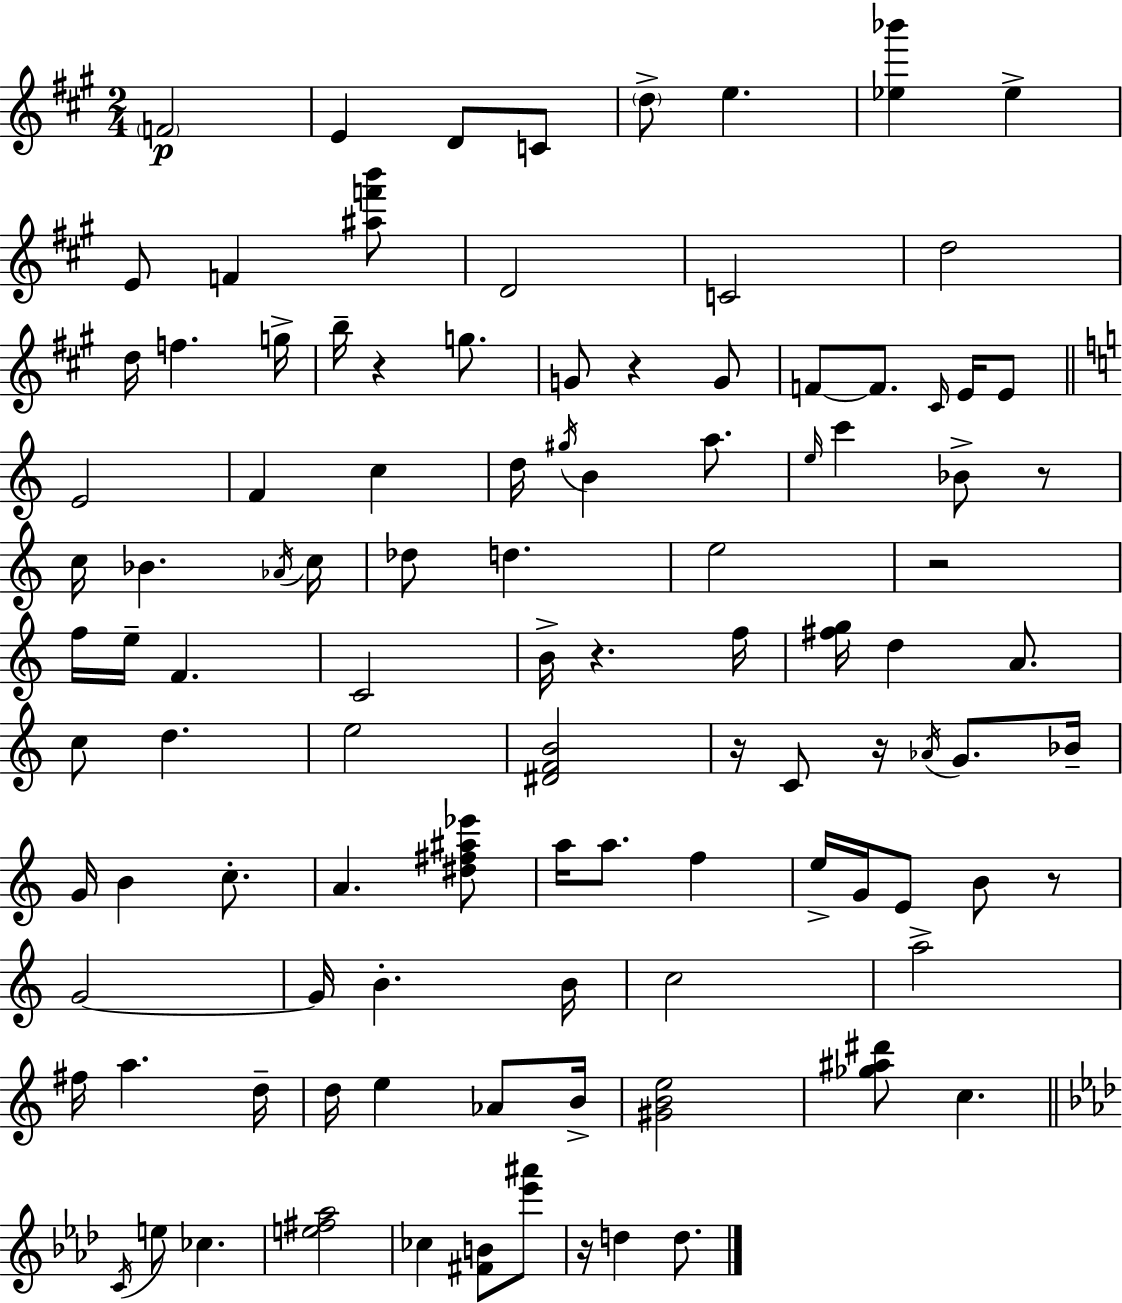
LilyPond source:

{
  \clef treble
  \numericTimeSignature
  \time 2/4
  \key a \major
  \parenthesize f'2\p | e'4 d'8 c'8 | \parenthesize d''8-> e''4. | <ees'' bes'''>4 ees''4-> | \break e'8 f'4 <ais'' f''' b'''>8 | d'2 | c'2 | d''2 | \break d''16 f''4. g''16-> | b''16-- r4 g''8. | g'8 r4 g'8 | f'8~ f'8. \grace { cis'16 } e'16 e'8 | \break \bar "||" \break \key c \major e'2 | f'4 c''4 | d''16 \acciaccatura { gis''16 } b'4 a''8. | \grace { e''16 } c'''4 bes'8-> r8 | \break c''16 bes'4. \acciaccatura { aes'16 } c''16 | des''8 d''4. | e''2 | r2 | \break f''16 e''16-- f'4. | c'2 | b'16-> r4. f''16 | <fis'' g''>16 d''4 a'8. | \break c''8 d''4. | e''2 | <dis' f' b'>2 | r16 c'8 r16 \acciaccatura { aes'16 } g'8. bes'16-- | \break g'16 b'4 c''8.-. | a'4. <dis'' fis'' ais'' ees'''>8 | a''16 a''8. f''4 | e''16-> g'16 e'8 b'8 r8 | \break g'2~ | g'16 b'4.-. b'16 | c''2 | a''2-> | \break fis''16 a''4. d''16-- | d''16 e''4 aes'8 b'16-> | <gis' b' e''>2 | <ges'' ais'' dis'''>8 c''4. | \break \bar "||" \break \key f \minor \acciaccatura { c'16 } e''8 ces''4. | <e'' fis'' aes''>2 | ces''4 <fis' b'>8 <ees''' ais'''>8 | r16 d''4 d''8. | \break \bar "|."
}